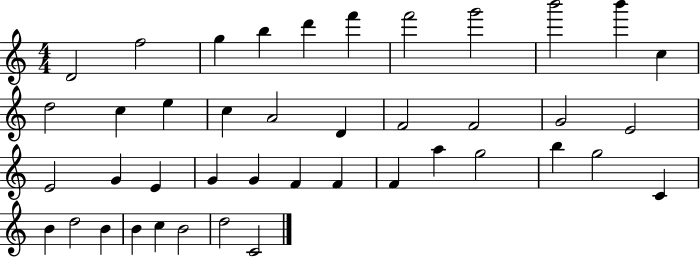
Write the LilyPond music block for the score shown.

{
  \clef treble
  \numericTimeSignature
  \time 4/4
  \key c \major
  d'2 f''2 | g''4 b''4 d'''4 f'''4 | f'''2 g'''2 | b'''2 b'''4 c''4 | \break d''2 c''4 e''4 | c''4 a'2 d'4 | f'2 f'2 | g'2 e'2 | \break e'2 g'4 e'4 | g'4 g'4 f'4 f'4 | f'4 a''4 g''2 | b''4 g''2 c'4 | \break b'4 d''2 b'4 | b'4 c''4 b'2 | d''2 c'2 | \bar "|."
}